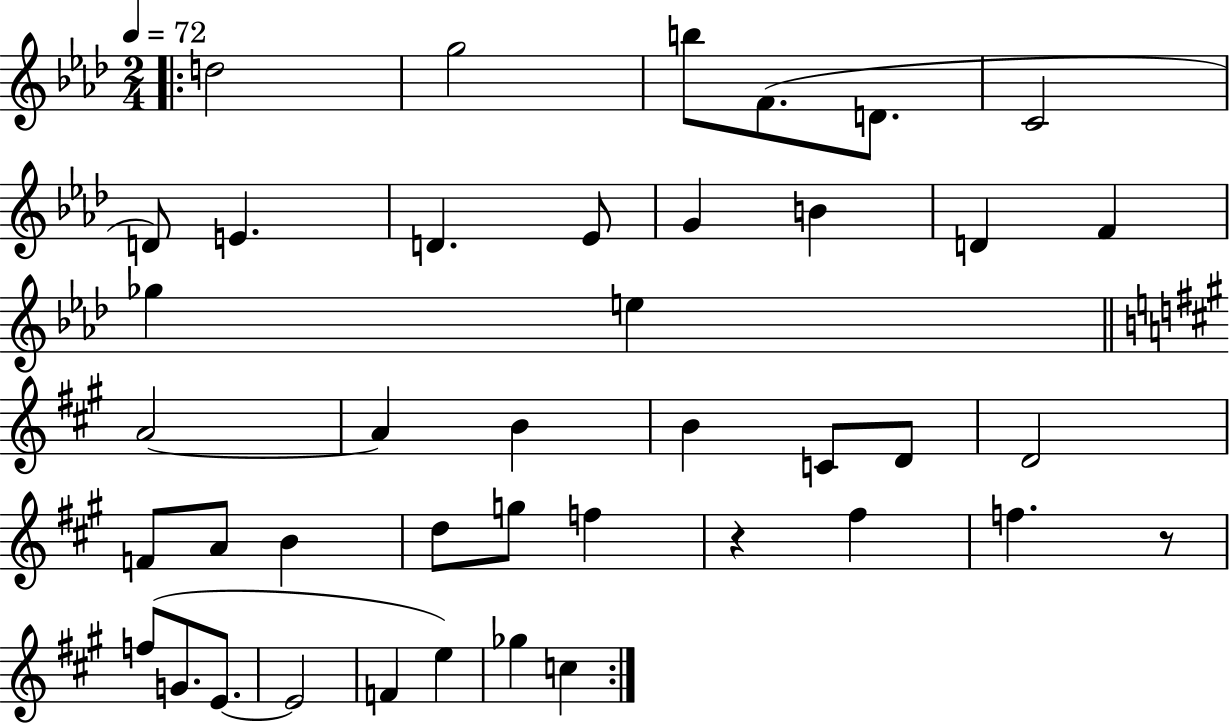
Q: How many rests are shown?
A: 2